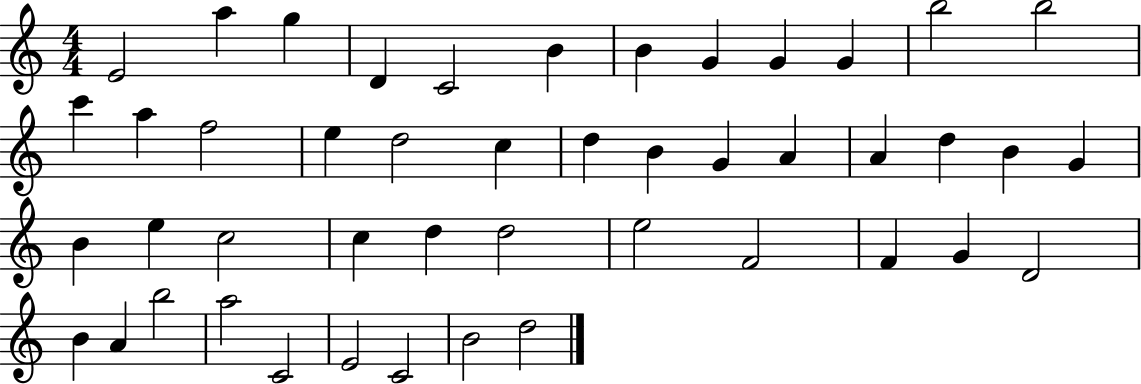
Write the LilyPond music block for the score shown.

{
  \clef treble
  \numericTimeSignature
  \time 4/4
  \key c \major
  e'2 a''4 g''4 | d'4 c'2 b'4 | b'4 g'4 g'4 g'4 | b''2 b''2 | \break c'''4 a''4 f''2 | e''4 d''2 c''4 | d''4 b'4 g'4 a'4 | a'4 d''4 b'4 g'4 | \break b'4 e''4 c''2 | c''4 d''4 d''2 | e''2 f'2 | f'4 g'4 d'2 | \break b'4 a'4 b''2 | a''2 c'2 | e'2 c'2 | b'2 d''2 | \break \bar "|."
}